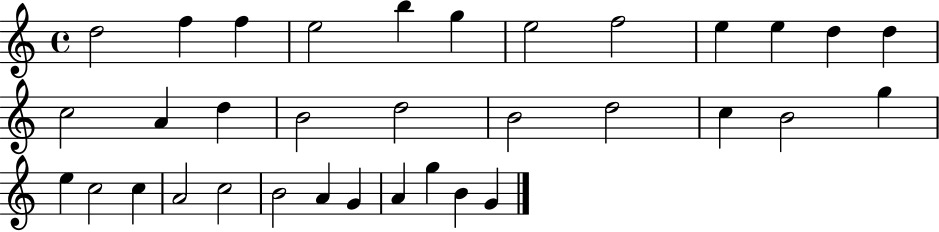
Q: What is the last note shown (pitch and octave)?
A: G4